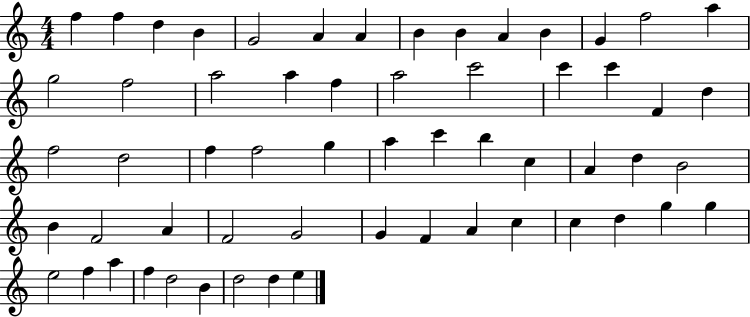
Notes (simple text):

F5/q F5/q D5/q B4/q G4/h A4/q A4/q B4/q B4/q A4/q B4/q G4/q F5/h A5/q G5/h F5/h A5/h A5/q F5/q A5/h C6/h C6/q C6/q F4/q D5/q F5/h D5/h F5/q F5/h G5/q A5/q C6/q B5/q C5/q A4/q D5/q B4/h B4/q F4/h A4/q F4/h G4/h G4/q F4/q A4/q C5/q C5/q D5/q G5/q G5/q E5/h F5/q A5/q F5/q D5/h B4/q D5/h D5/q E5/q